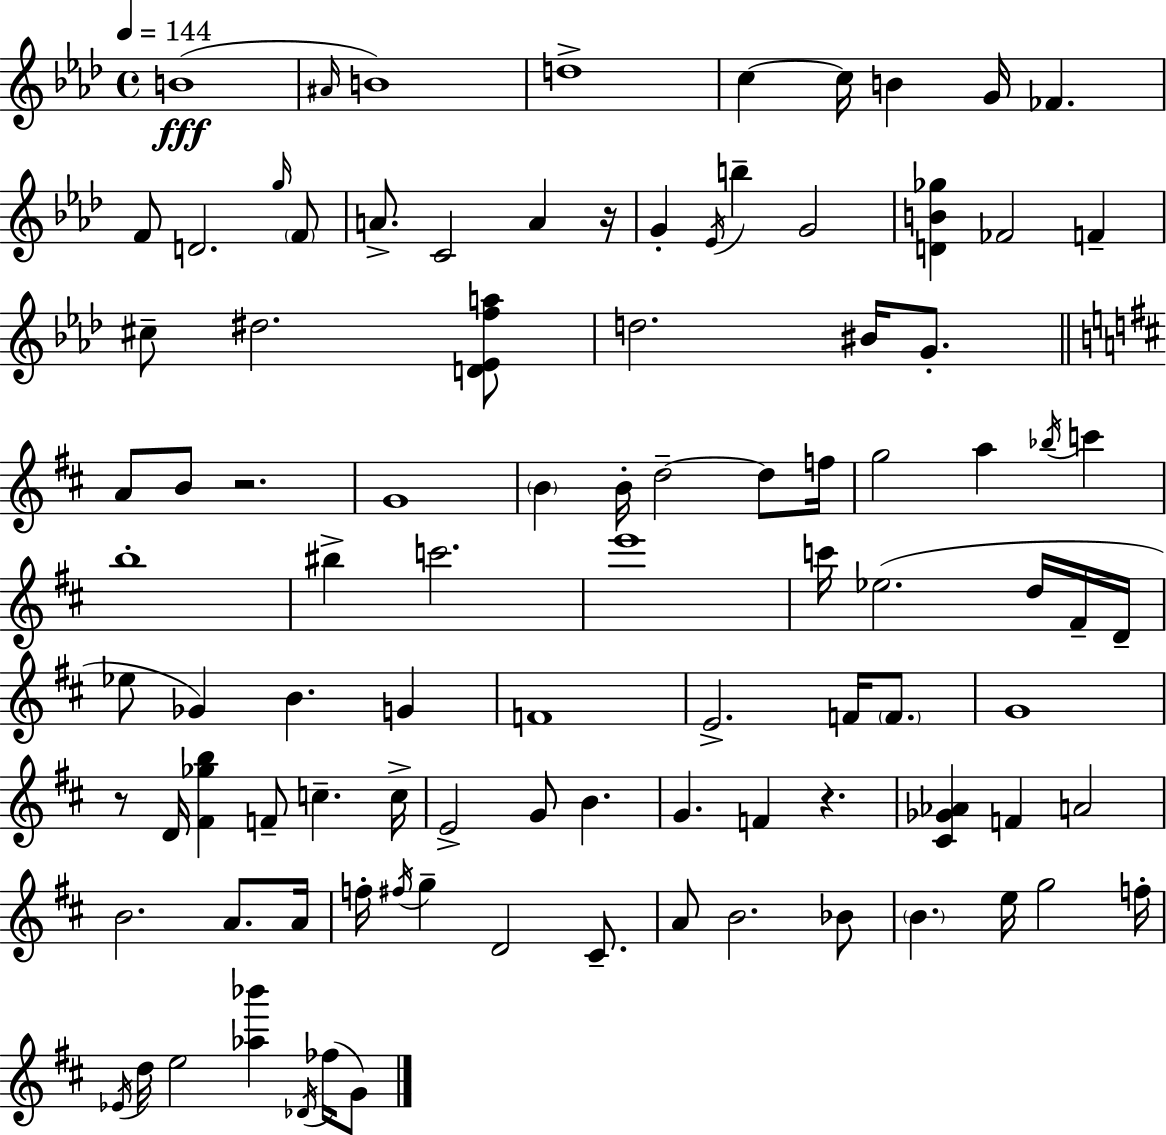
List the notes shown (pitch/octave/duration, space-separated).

B4/w {A#4/s} B4/w D5/w C5/q C5/s B4/q G4/s Fb4/q. F4/e D4/h. {G5/s} F4/e A4/e. C4/h A4/q R/s G4/q {Eb4/s} B5/q G4/h [D4,B4,Gb5]/q Fb4/h F4/q C#5/e D#5/h. [D4,Eb4,F5,A5]/e D5/h. B#4/s G4/e. A4/e B4/e R/h. G4/w B4/q B4/s D5/h D5/e F5/s G5/h A5/q {Bb5/s} C6/q B5/w B#5/q C6/h. E6/w C6/s Eb5/h. D5/s F#4/s D4/s Eb5/e Gb4/q B4/q. G4/q F4/w E4/h. F4/s F4/e. G4/w R/e D4/s [F#4,Gb5,B5]/q F4/e C5/q. C5/s E4/h G4/e B4/q. G4/q. F4/q R/q. [C#4,Gb4,Ab4]/q F4/q A4/h B4/h. A4/e. A4/s F5/s {F#5/s} G5/q D4/h C#4/e. A4/e B4/h. Bb4/e B4/q. E5/s G5/h F5/s {Eb4/s} D5/s E5/h [Ab5,Bb6]/q {Db4/s} Fb5/s G4/e